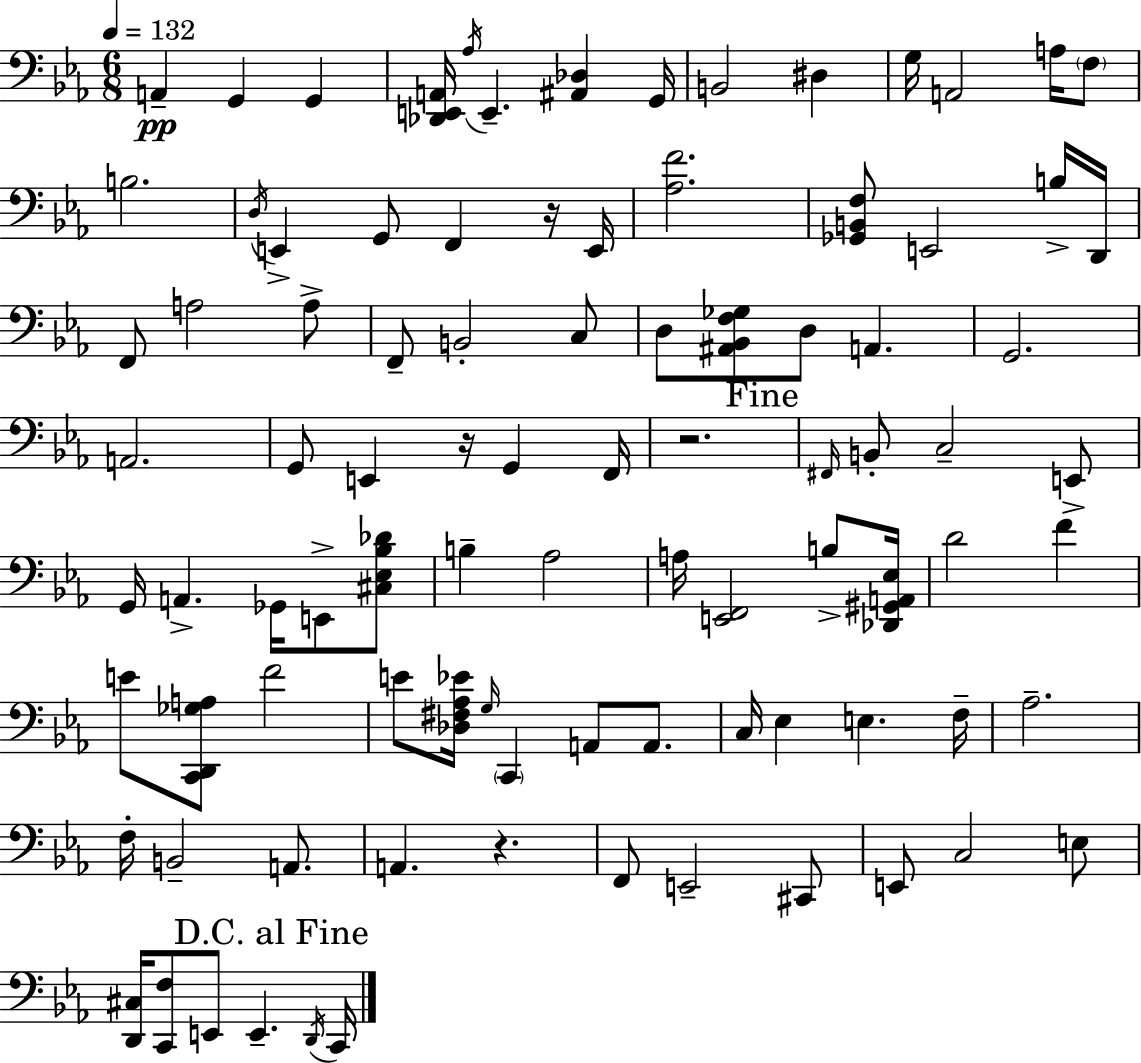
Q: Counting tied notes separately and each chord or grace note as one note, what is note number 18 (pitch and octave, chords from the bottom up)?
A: G2